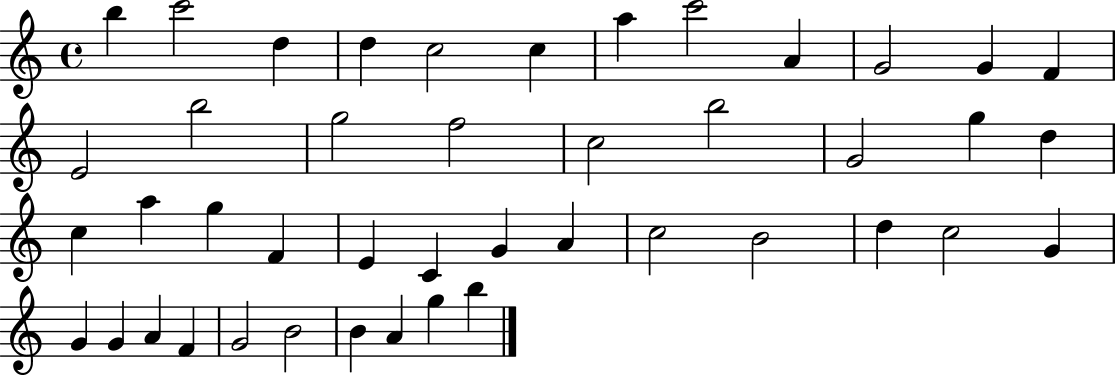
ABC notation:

X:1
T:
M:C
L:1/8
K:C
b2 c'4 d2 | d2 c4 c2 | a2 c'4 A2 | G4 G2 F2 |
E4 b4 | g4 f4 | c4 b4 | G4 g2 d2 |
c2 a2 g2 F2 | E2 C2 G2 A2 | c4 B4 | d2 c4 G2 |
G2 G2 A2 F2 | G4 B4 | B2 A2 g2 b2 |]